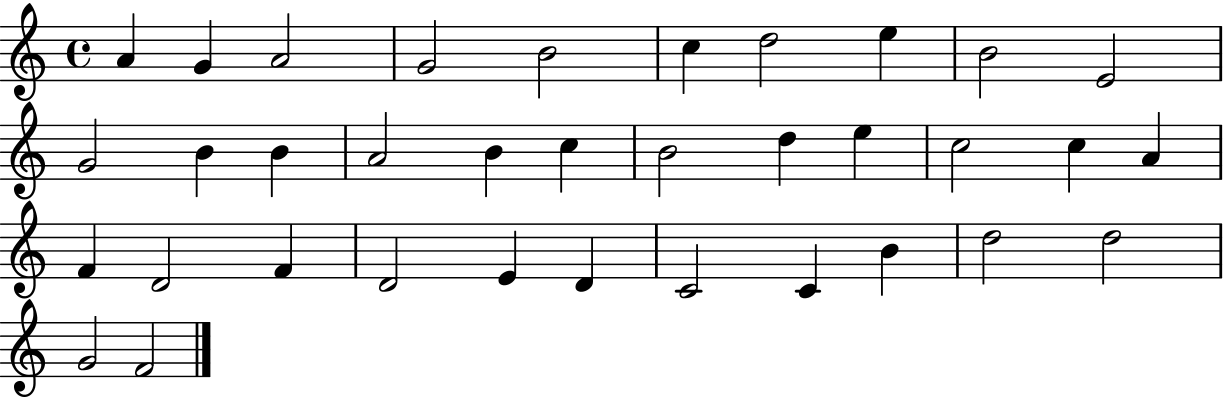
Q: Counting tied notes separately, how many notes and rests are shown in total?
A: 35